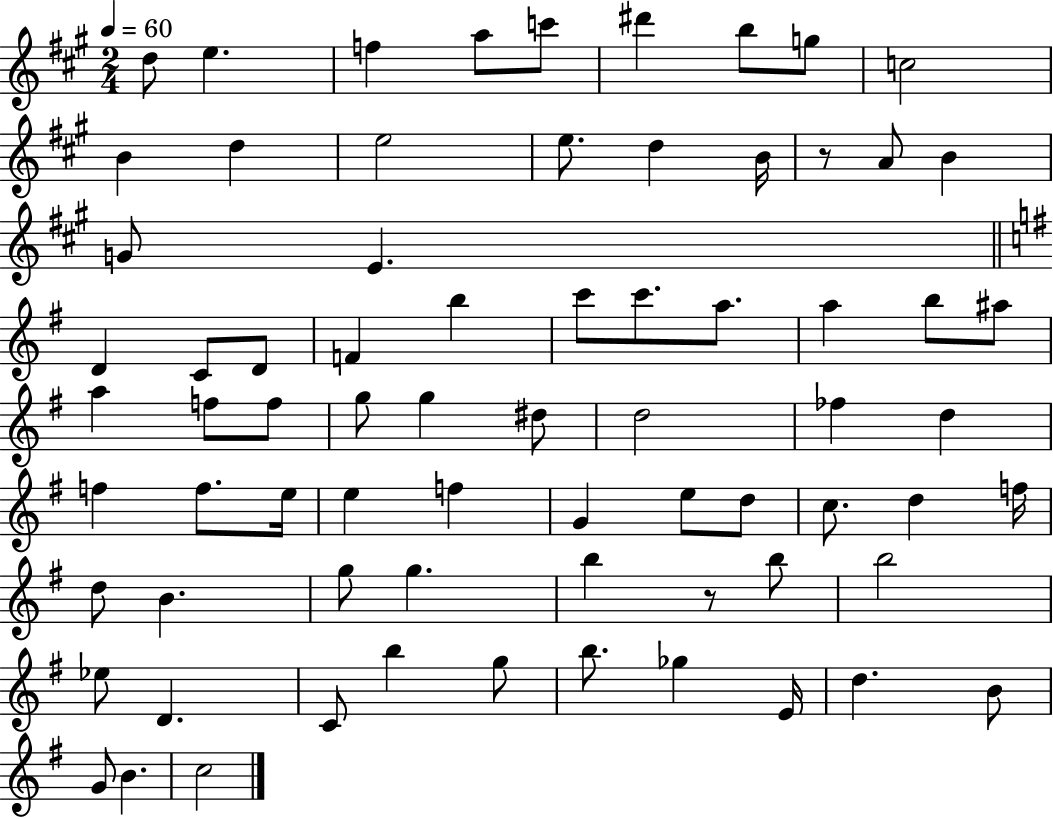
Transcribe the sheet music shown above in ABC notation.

X:1
T:
M:2/4
L:1/8
Q:1/4=60
K:A
d e3 | =f2 a =c' | ^d'2 b =g | =c4 |
B2 d2 | e4 | e3/2 d2 B/2 | z A B2 |
=G E3 ||
K:Em
D2 C D | =F2 b2 | c' c'3/2 a3/2 | a2 b ^a |
a2 =f =f | g g2 ^d | d4 | _f2 d2 |
=f2 =f3/2 e/2 | e2 =f2 | G2 e d | c3/2 d2 =f/2 |
d B3 | g g3 | b2 z b | b4 |
_e D3 | C b2 g | b3/2 _g2 E/2 | d3 B |
G B3 | c4 |]